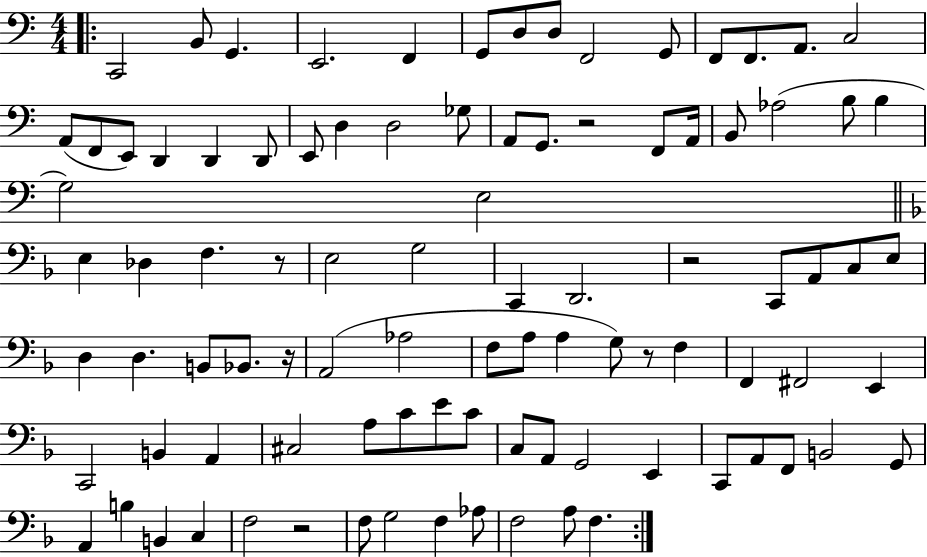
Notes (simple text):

C2/h B2/e G2/q. E2/h. F2/q G2/e D3/e D3/e F2/h G2/e F2/e F2/e. A2/e. C3/h A2/e F2/e E2/e D2/q D2/q D2/e E2/e D3/q D3/h Gb3/e A2/e G2/e. R/h F2/e A2/s B2/e Ab3/h B3/e B3/q G3/h E3/h E3/q Db3/q F3/q. R/e E3/h G3/h C2/q D2/h. R/h C2/e A2/e C3/e E3/e D3/q D3/q. B2/e Bb2/e. R/s A2/h Ab3/h F3/e A3/e A3/q G3/e R/e F3/q F2/q F#2/h E2/q C2/h B2/q A2/q C#3/h A3/e C4/e E4/e C4/e C3/e A2/e G2/h E2/q C2/e A2/e F2/e B2/h G2/e A2/q B3/q B2/q C3/q F3/h R/h F3/e G3/h F3/q Ab3/e F3/h A3/e F3/q.